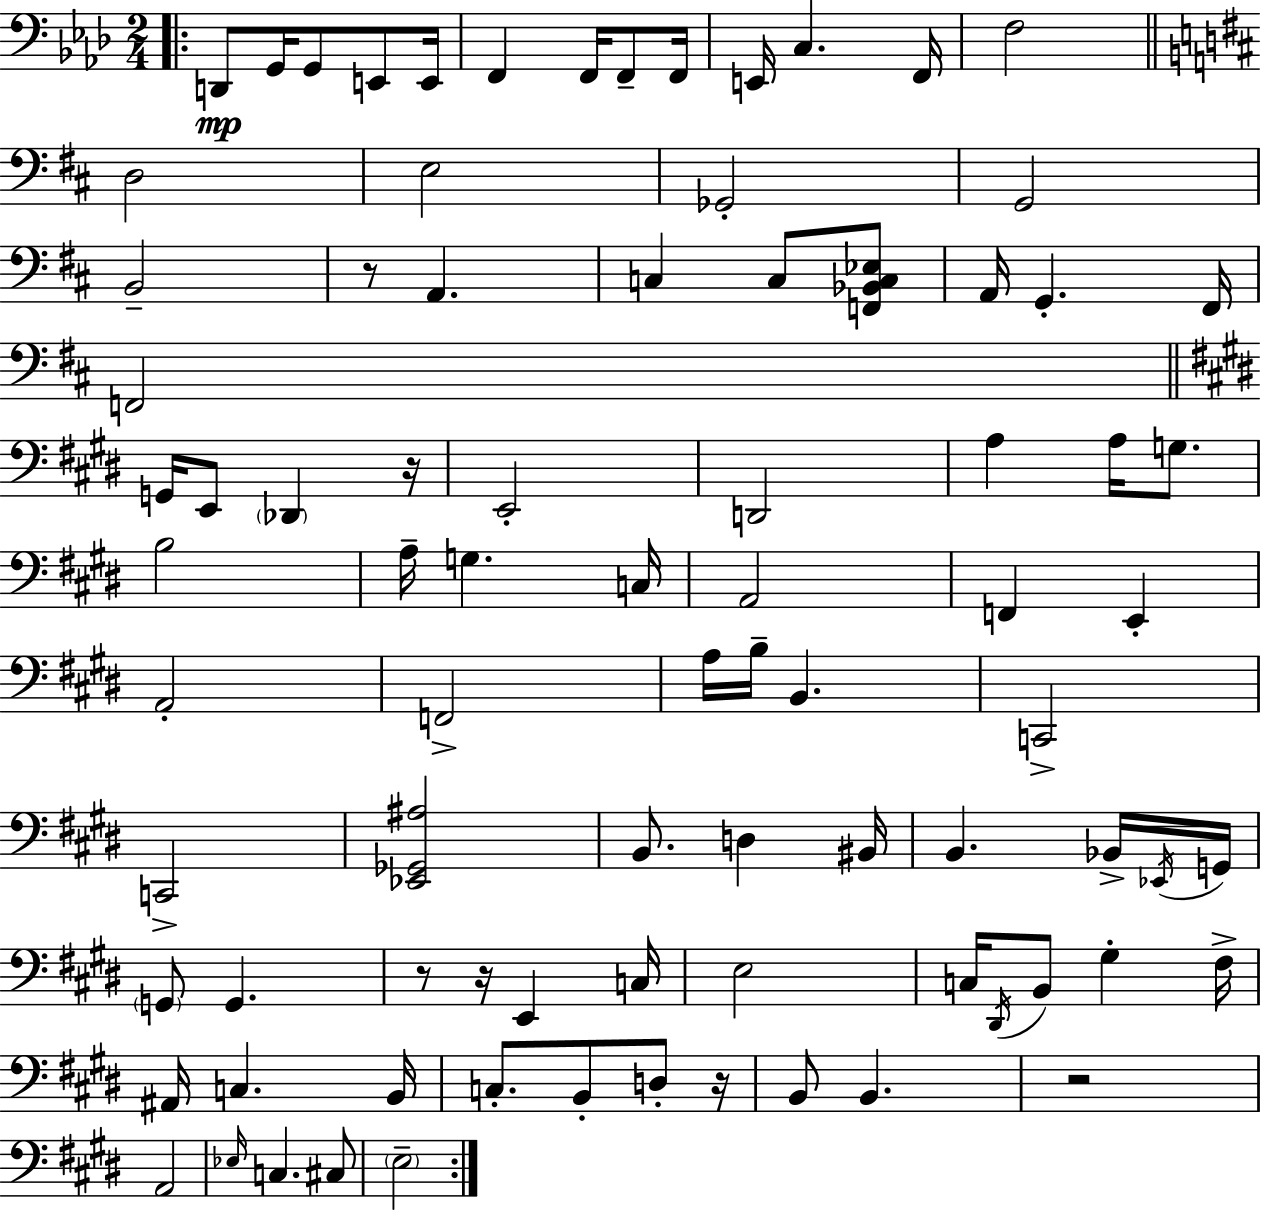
{
  \clef bass
  \numericTimeSignature
  \time 2/4
  \key f \minor
  \repeat volta 2 { \bar ".|:" d,8\mp g,16 g,8 e,8 e,16 | f,4 f,16 f,8-- f,16 | e,16 c4. f,16 | f2 | \break \bar "||" \break \key d \major d2 | e2 | ges,2-. | g,2 | \break b,2-- | r8 a,4. | c4 c8 <f, bes, c ees>8 | a,16 g,4.-. fis,16 | \break f,2 | \bar "||" \break \key e \major g,16 e,8 \parenthesize des,4 r16 | e,2-. | d,2 | a4 a16 g8. | \break b2 | a16-- g4. c16 | a,2 | f,4 e,4-. | \break a,2-. | f,2-> | a16 b16-- b,4. | c,2-> | \break c,2-> | <ees, ges, ais>2 | b,8. d4 bis,16 | b,4. bes,16-> \acciaccatura { ees,16 } g,16 | \break \parenthesize g,8 g,4. | r8 r16 e,4 c16 | e2 | c16 \acciaccatura { dis,16 } b,8 gis4-. fis16-> | \break ais,16 c4. b,16 | c8.-. b,8-. d8-. r16 | b,8 b,4. | r2 | \break a,2 | \grace { ees16 } c4. cis8 | \parenthesize e2-- | }
}